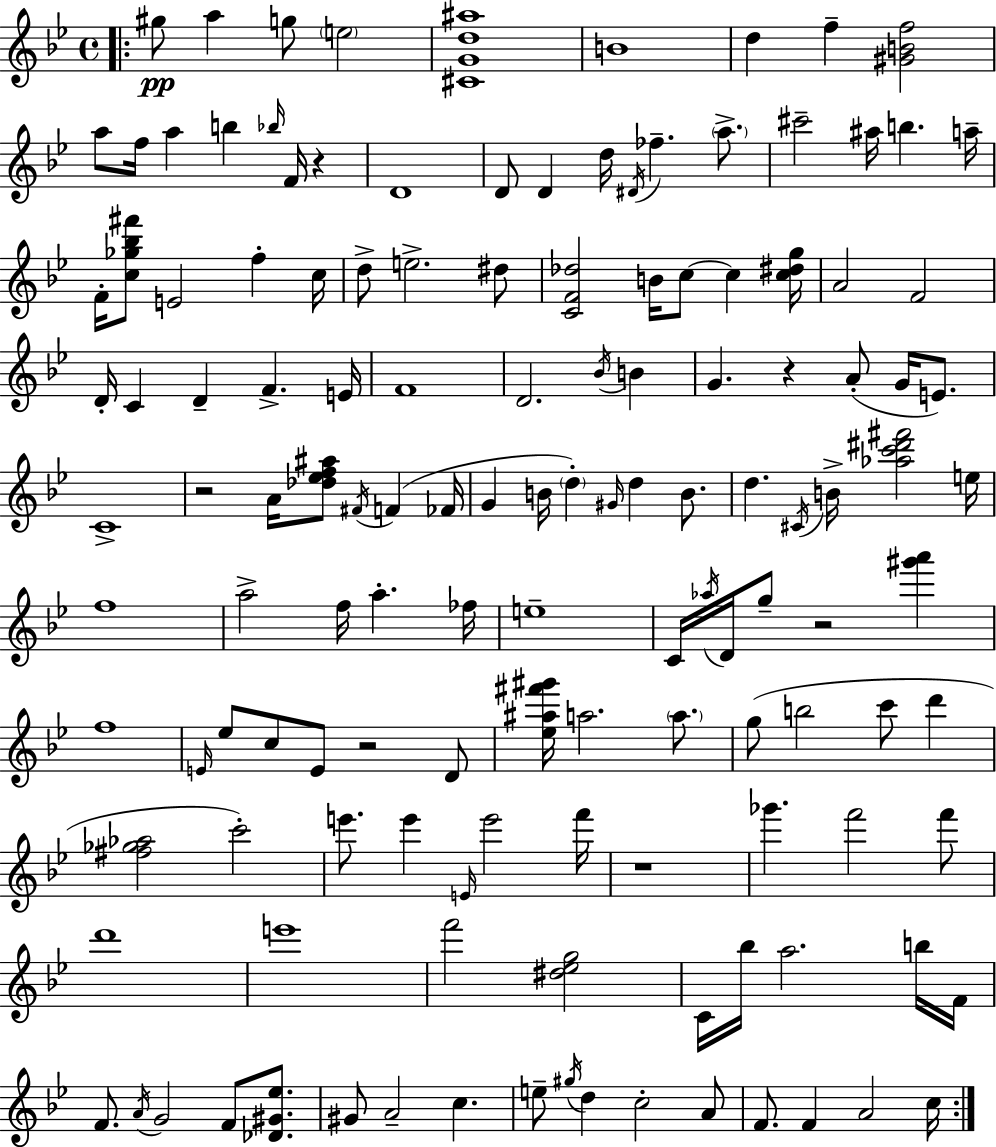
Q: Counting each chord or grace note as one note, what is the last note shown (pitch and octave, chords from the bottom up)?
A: C5